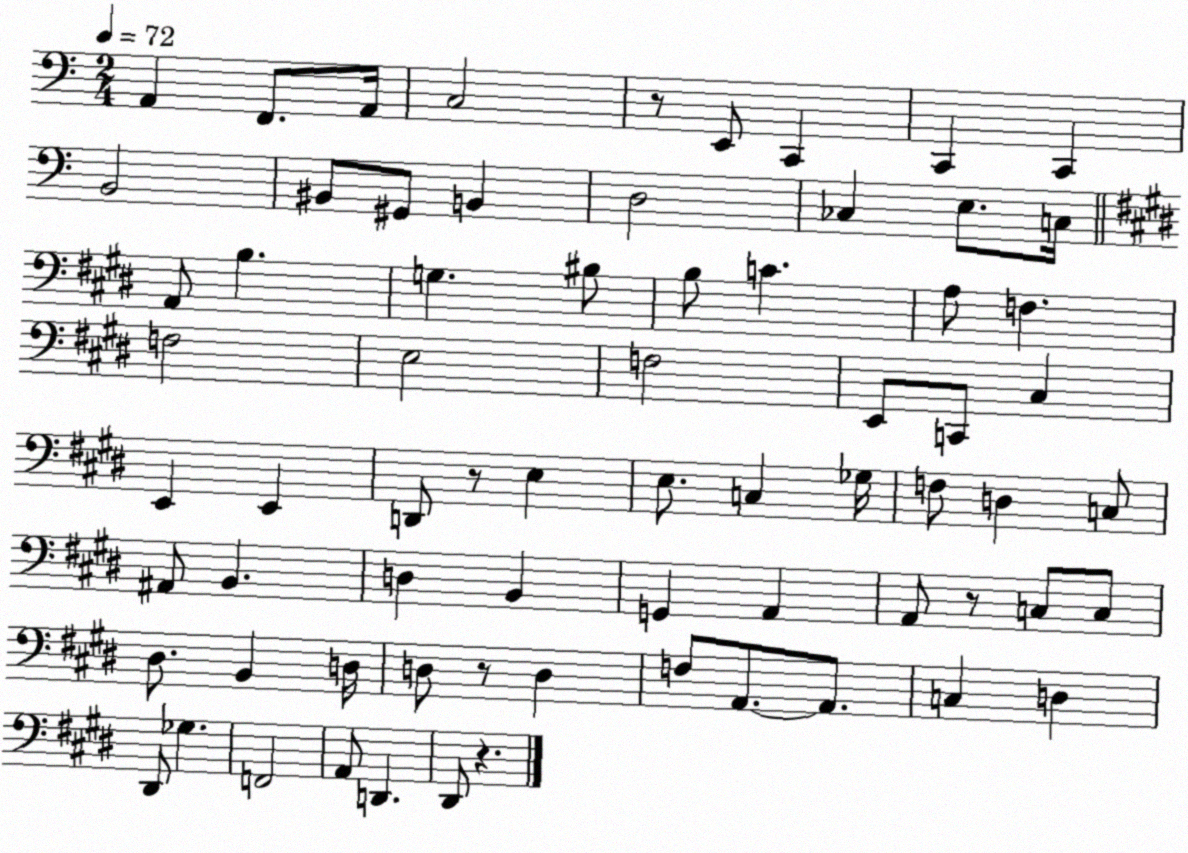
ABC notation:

X:1
T:
M:2/4
L:1/8
Q:1/4=72
K:C clef=bass
A,,2 F,,3/2 A,,/2 | C,4 | z E,, C,,2 | C,,2 C,,2 |
B,,4 | ^B,, ^G,, =B,,2 | D,4 | _C,2 E,3/2 =C,/2 ||
K:E clef=bass
A,, B,3 | =G,3 ^B, | B, =C3 | A, =F,3 |
=F,4 | E,4 | =F,4 | E,, =C,, ^C,2 |
E,,2 E,,2 | =D,, z E,2 | E,3/2 =C,2 _G,/2 | =F, =D,2 =C, |
^A,, B,,3 | =D,2 B,,2 | =G,,2 A,,2 | A,, z =C, =C, |
D,3/2 B,,2 =D,/2 | =D, z =D,2 | =F, A,,3/2- A,,3/2 | =C,2 =D,2 |
D,, _G,3 | =F,,4 | A,, =D,,3 | D,, z3 |]